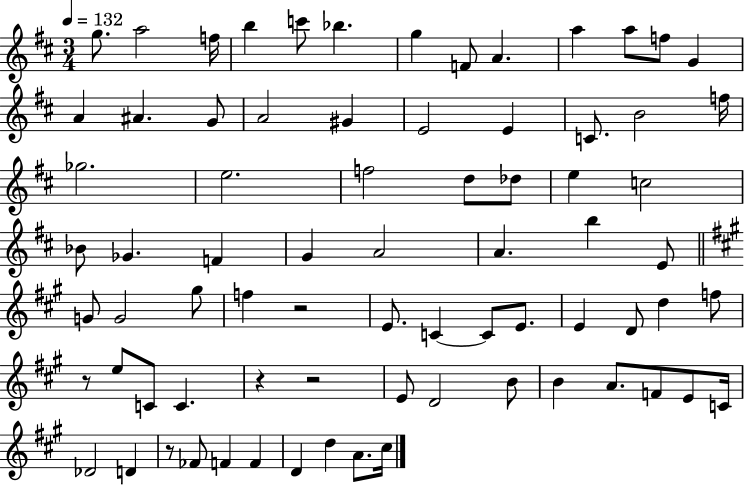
{
  \clef treble
  \numericTimeSignature
  \time 3/4
  \key d \major
  \tempo 4 = 132
  g''8. a''2 f''16 | b''4 c'''8 bes''4. | g''4 f'8 a'4. | a''4 a''8 f''8 g'4 | \break a'4 ais'4. g'8 | a'2 gis'4 | e'2 e'4 | c'8. b'2 f''16 | \break ges''2. | e''2. | f''2 d''8 des''8 | e''4 c''2 | \break bes'8 ges'4. f'4 | g'4 a'2 | a'4. b''4 e'8 | \bar "||" \break \key a \major g'8 g'2 gis''8 | f''4 r2 | e'8. c'4~ c'8 e'8. | e'4 d'8 d''4 f''8 | \break r8 e''8 c'8 c'4. | r4 r2 | e'8 d'2 b'8 | b'4 a'8. f'8 e'8 c'16 | \break des'2 d'4 | r8 fes'8 f'4 f'4 | d'4 d''4 a'8. cis''16 | \bar "|."
}